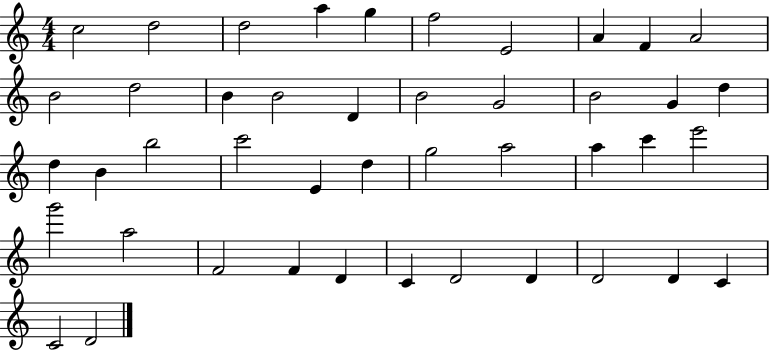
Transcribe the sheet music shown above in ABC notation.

X:1
T:
M:4/4
L:1/8
K:C
c4 d4 | d4 a2 g2 | f4 E4 | A2 F2 A4 |
B4 d4 | B2 B4 D2 | B4 G4 | B4 G2 d2 |
d2 B2 b4 | c'4 E2 d2 | g4 a4 | a2 c'2 e'4 |
g'4 a4 | F4 F2 D2 | C2 D4 D2 | D4 D2 C2 |
C4 D4 |]